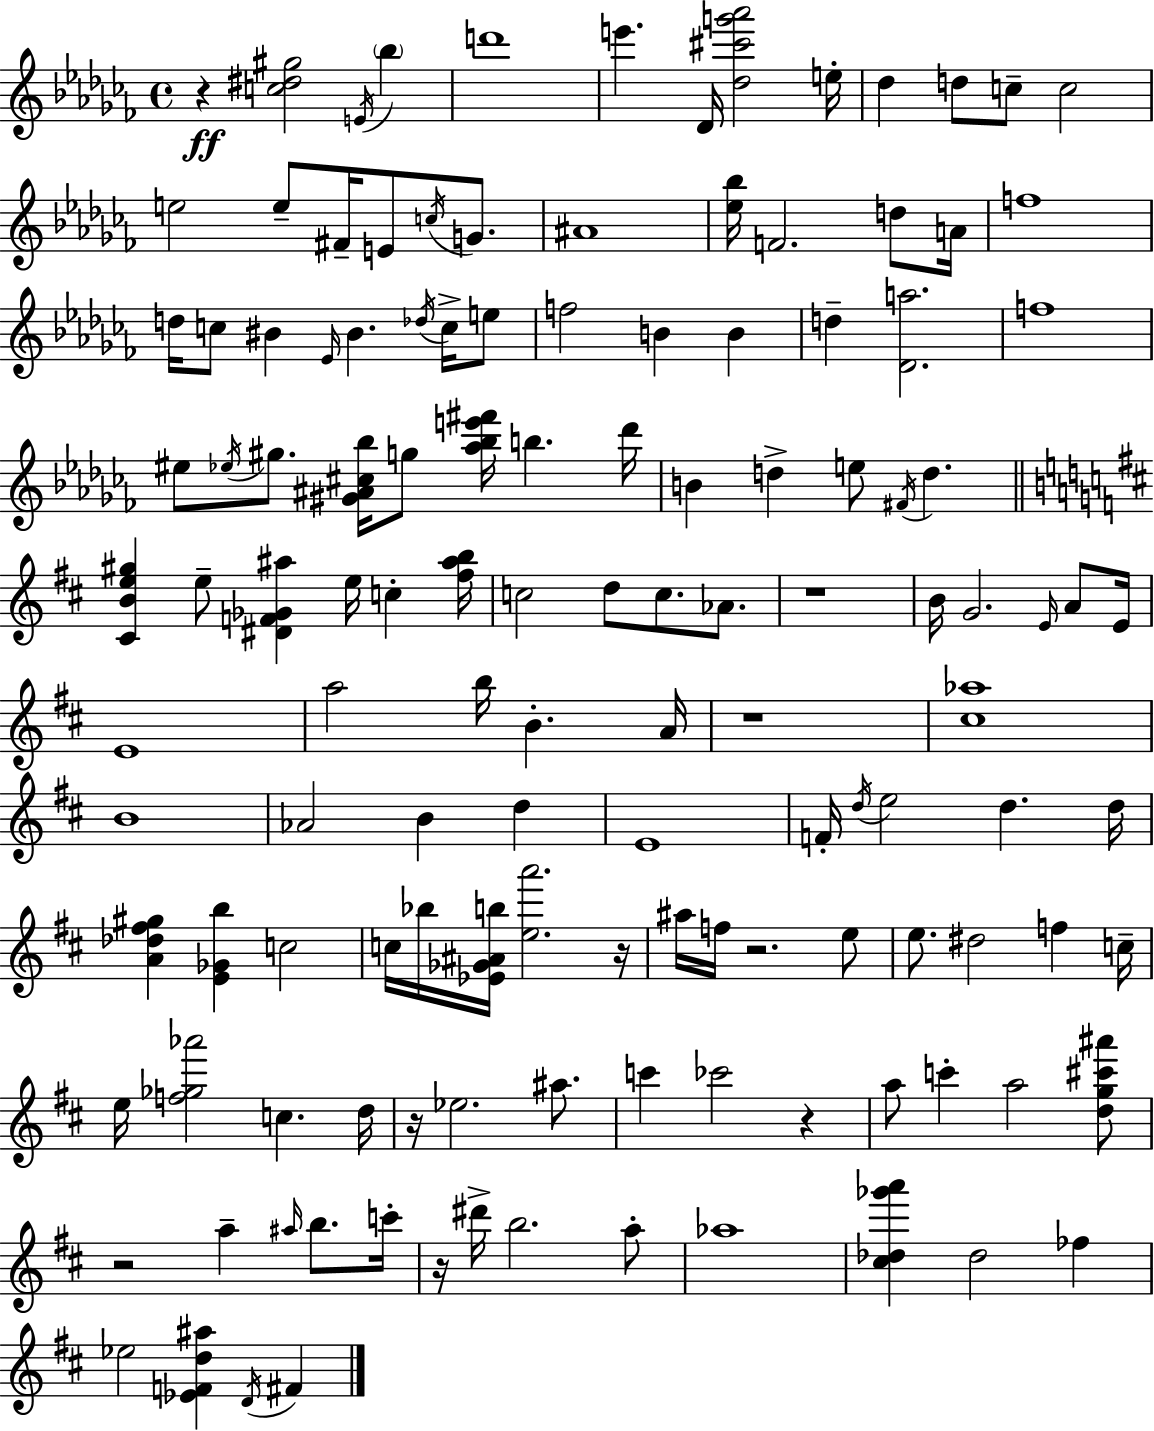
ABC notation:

X:1
T:
M:C
L:1/8
K:Abm
!ff!z2 [=c^d^g]4 {/=E/2} b2 | =d'8 | =e'3 D/2 [d^c'=g'a']4 .=e/2 | d2 =d !tenuto!=c =c4 |
=e4 !tenuto!=e !tenuto!^F/2 =E {/=c/2} =G3/2 | ^A8 | [eb]/2 =F6 =d =A/2 | =f8 |
=d/2 =c ^B2 {E/2} ^B3 {/_d/2} !accent!=c/2 =e | =f4 =B2 =B2 | !tenuto!=d2 [_D=a]6 | =f8 |
^e {/_e/2} ^g3/2 [^G^A^cb]/2 =g [_ab=e'^f']/2 =b3 d'/2 | =B2 !accent!=d2 =e {/^F/2} =d3 ||
K:Bm
[CBe^g]2 !tenuto!e [^D=F_G^a]2 e/2 .=c2 [^f^ab]/2 | =c4 d =c3/2 _A3/2 | z8 | B/2 G6 {E/2} A E/2 |
E8 | a4 b/2 .B3 A/2 | z8 | [c_a]8 |
B8 | _A4 B2 d2 | E8 | .=F/2 {/d/2} e4 d3 d/2 |
[A_df^g]2 [E_Gb]2 =c4 | =c/2 _b/2 [_E_G^A=b]/2 [=e=a']6 z/2 | ^a/2 =f/2 z6 e | e3/2 ^d4 =f2 !tenuto!=c/2 |
e/2 [=f_g_a']4 =c3 d/2 | z/2 _e6 ^a3/2 | =c'2 _c'4 z2 | a .=c'2 a4 [dg^c'^a'] |
z4 !tenuto!a2 {^a/2} b3/2 .=c'/2 | z/2 !accent!^d'/2 b6 .a | _a8 | [c_d_g'a']2 _d4 _f2 |
_e4 [_E=Fd^a]2 {/D/2} ^F2 |]